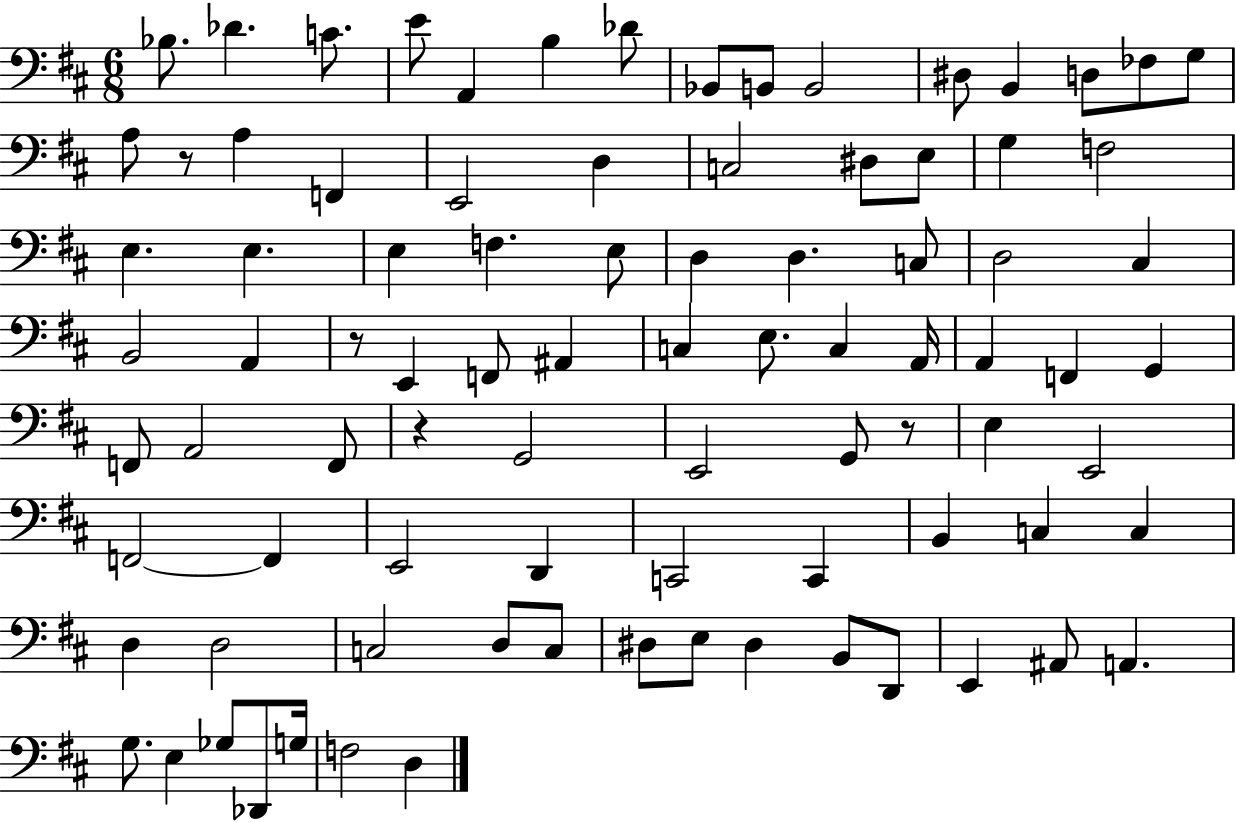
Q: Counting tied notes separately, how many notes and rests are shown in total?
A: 88